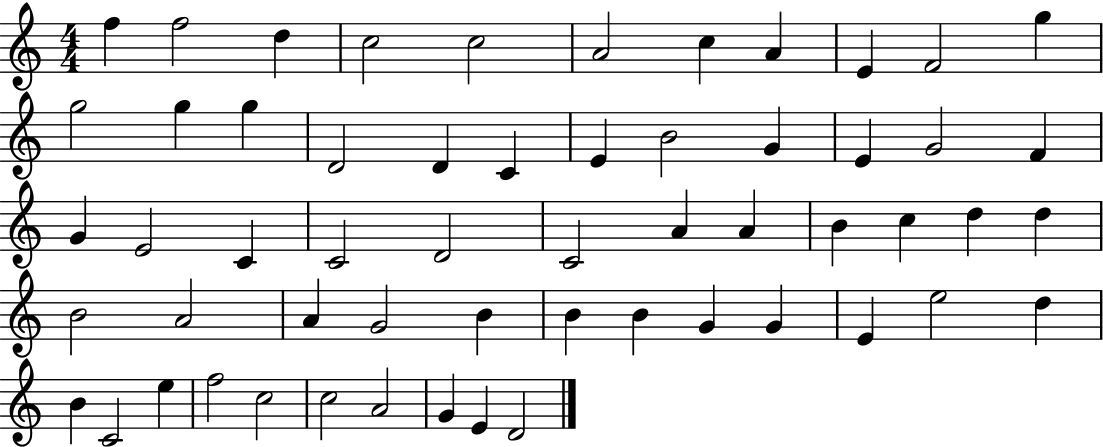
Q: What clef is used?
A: treble